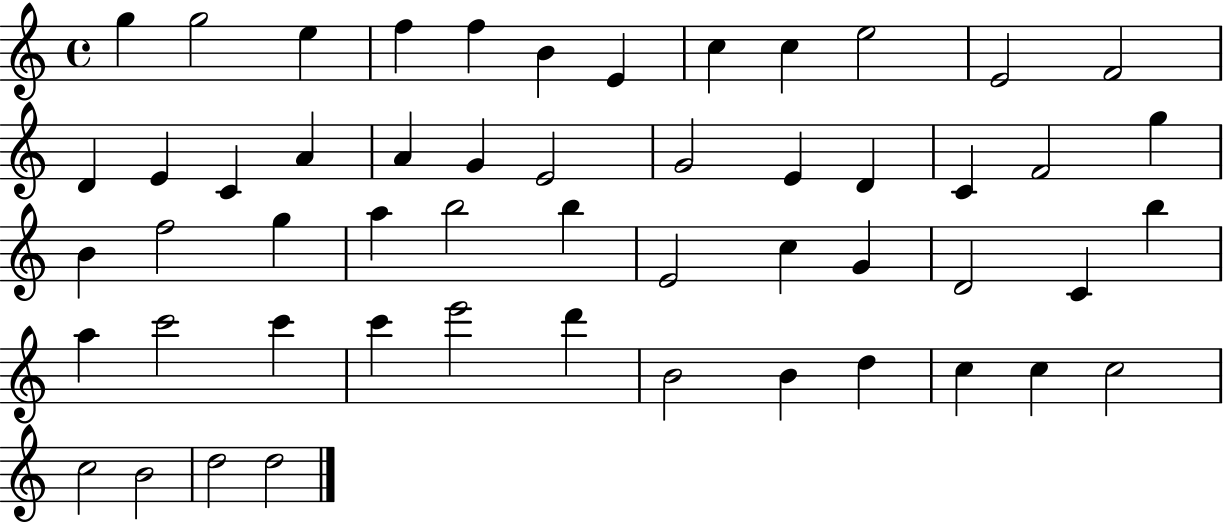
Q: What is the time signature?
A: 4/4